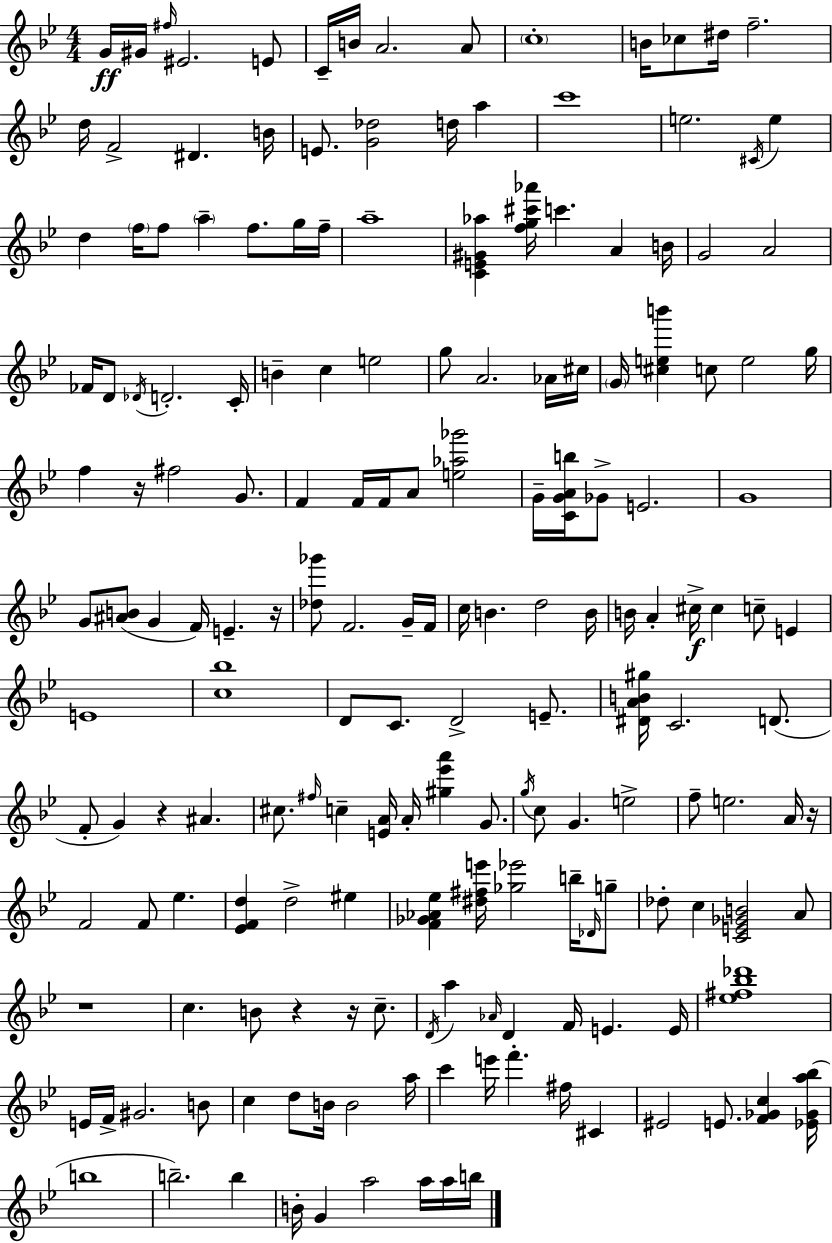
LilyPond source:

{
  \clef treble
  \numericTimeSignature
  \time 4/4
  \key g \minor
  g'16\ff gis'16 \grace { fis''16 } eis'2. e'8 | c'16-- b'16 a'2. a'8 | \parenthesize c''1-. | b'16 ces''8 dis''16 f''2.-- | \break d''16 f'2-> dis'4. b'16 | e'8. <g' des''>2 d''16 a''4 | c'''1 | e''2. \acciaccatura { cis'16 } e''4 | \break d''4 \parenthesize f''16 f''8 \parenthesize a''4-- f''8. g''16 f''16-- | a''1-- | <c' e' gis' aes''>4 <f'' g'' cis''' aes'''>16 c'''4. a'4 b'16 | g'2 a'2 | \break fes'16 d'8 \acciaccatura { des'16 } d'2.-. c'16-. | b'4-- c''4 e''2 | g''8 a'2. aes'16 cis''16 | \parenthesize g'16 <cis'' e'' b'''>4 c''8 e''2 g''16 | \break f''4 r16 fis''2 g'8. | f'4 f'16 f'16 a'8 <e'' aes'' ges'''>2 | g'16-- <c' g' a' b''>16 ges'8-> e'2. | g'1 | \break g'8 <ais' b'>8( g'4 f'16) e'4.-- r16 | <des'' ges'''>8 f'2. g'16-- f'16 | c''16 b'4. d''2 b'16 | b'16 a'4-. cis''16->\f cis''4 c''8-- e'4 | \break e'1 | <c'' bes''>1 | d'8 c'8. d'2-> e'8.-- | <dis' a' b' gis''>16 c'2. d'8.( | \break f'8-. g'4) r4 ais'4. | cis''8. \grace { fis''16 } c''4-- <e' a'>16 a'16-. <gis'' ees''' a'''>4 g'8. | \acciaccatura { g''16 } c''8 g'4. e''2-> | f''8-- e''2. a'16 r16 | \break f'2 f'8 ees''4. | <ees' f' d''>4 d''2-> eis''4 | <f' ges' aes' ees''>4 <dis'' fis'' e'''>16 <ges'' ees'''>2 b''16-- \grace { des'16 } g''8-- | des''8-. c''4 <c' e' ges' b'>2 a'8 | \break r1 | c''4. b'8 r4 r16 c''8.-- | \acciaccatura { d'16 } a''4 \grace { aes'16 } d'4 f'16 e'4. e'16 | <ees'' fis'' bes'' des'''>1 | \break e'16 f'16-> gis'2. b'8 | c''4 d''8 b'16 b'2 a''16 | c'''4 e'''16 f'''4.-. fis''16 cis'4 | eis'2 e'8. <f' ges' c''>4 <ees' ges' a'' bes''>16( | \break b''1 | b''2.--) b''4 | b'16-. g'4 a''2 a''16 a''16 b''16 | \bar "|."
}